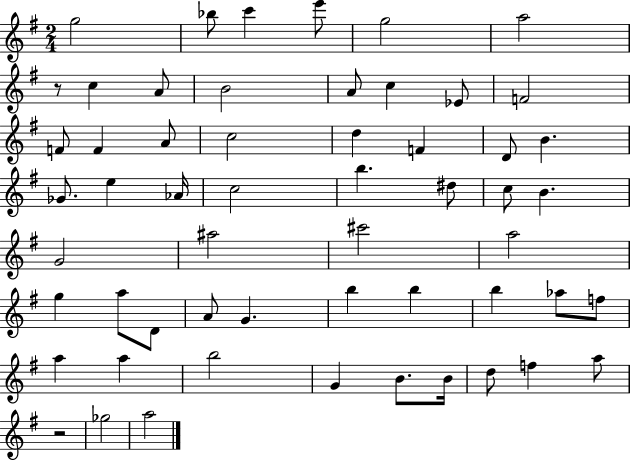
G5/h Bb5/e C6/q E6/e G5/h A5/h R/e C5/q A4/e B4/h A4/e C5/q Eb4/e F4/h F4/e F4/q A4/e C5/h D5/q F4/q D4/e B4/q. Gb4/e. E5/q Ab4/s C5/h B5/q. D#5/e C5/e B4/q. G4/h A#5/h C#6/h A5/h G5/q A5/e D4/e A4/e G4/q. B5/q B5/q B5/q Ab5/e F5/e A5/q A5/q B5/h G4/q B4/e. B4/s D5/e F5/q A5/e R/h Gb5/h A5/h